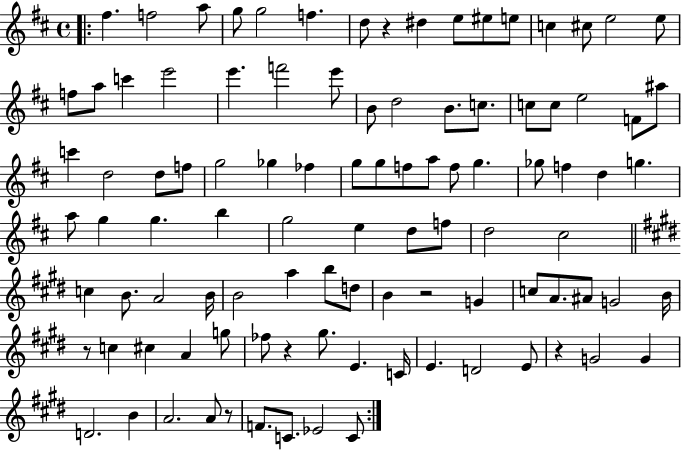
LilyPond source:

{
  \clef treble
  \time 4/4
  \defaultTimeSignature
  \key d \major
  \repeat volta 2 { \bar ".|:" fis''4. f''2 a''8 | g''8 g''2 f''4. | d''8 r4 dis''4 e''8 eis''8 e''8 | c''4 cis''8 e''2 e''8 | \break f''8 a''8 c'''4 e'''2 | e'''4. f'''2 e'''8 | b'8 d''2 b'8. c''8. | c''8 c''8 e''2 f'8 ais''8 | \break c'''4 d''2 d''8 f''8 | g''2 ges''4 fes''4 | g''8 g''8 f''8 a''8 f''8 g''4. | ges''8 f''4 d''4 g''4. | \break a''8 g''4 g''4. b''4 | g''2 e''4 d''8 f''8 | d''2 cis''2 | \bar "||" \break \key e \major c''4 b'8. a'2 b'16 | b'2 a''4 b''8 d''8 | b'4 r2 g'4 | c''8 a'8. ais'8 g'2 b'16 | \break r8 c''4 cis''4 a'4 g''8 | fes''8 r4 gis''8. e'4. c'16 | e'4. d'2 e'8 | r4 g'2 g'4 | \break d'2. b'4 | a'2. a'8 r8 | f'8. c'8. ees'2 c'8 | }
}